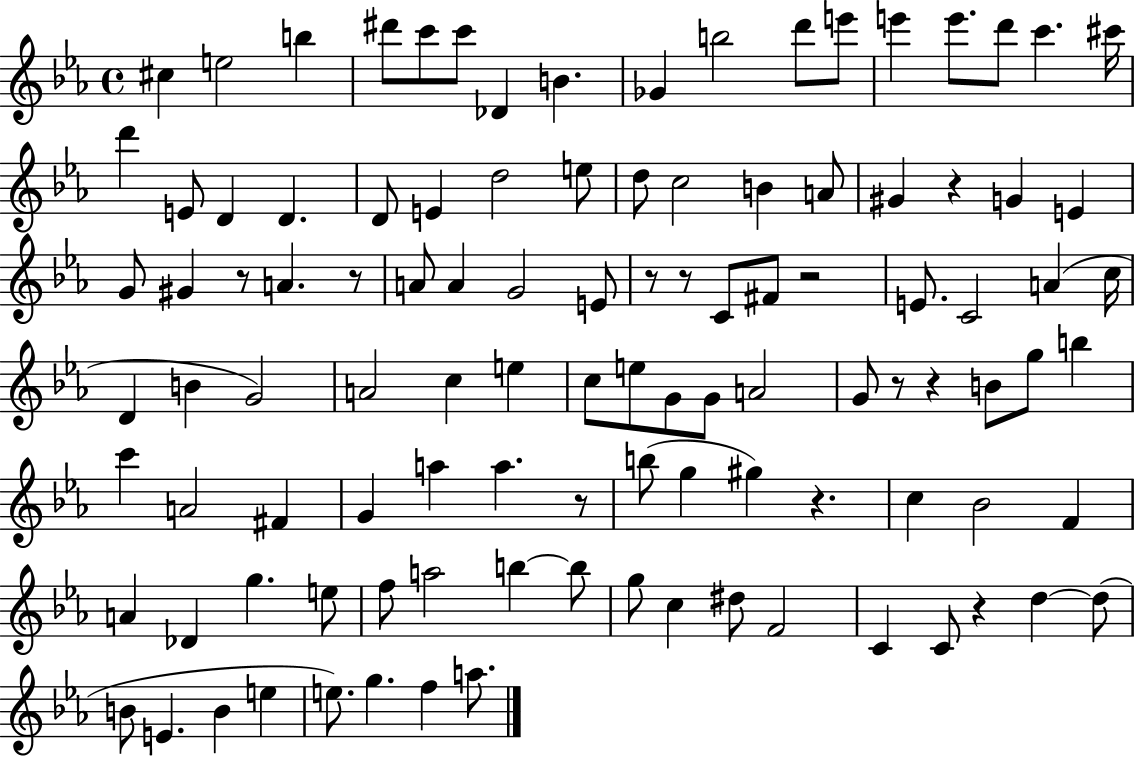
X:1
T:
M:C
L:1/8
K:Eb
^c2 =e4 =b2 | ^d' c' c' _D2 =B3 | _G2 =b4 d' =e' | =e'2 =e'3/2 d' c'3 ^c'/2 |
d'2 =E D2 D3 | D =E2 d4 =e | d c4 =B2 =A | ^G2 z2 =G2 =E2 |
G ^G2 z =A3 z | =A =A2 G4 =E | z z C ^F z4 | =E3/2 C4 (=A2 c/2 |
D2 =B2 G4) | =A4 c2 =e2 | c =e G G =A4 | G z z2 =B g =b2 |
c'2 =A4 ^F2 | G2 =a2 =a3 z | (=b g2 ^g2) z3 | c2 B4 F2 |
=A2 _D2 g3 =e | f =a4 =b2- =b | g c2 ^d F4 | C2 C z2 d2- (d |
=B =E3 =B2 =e2 | =e3/2) g3 f2 =a3/2 |]